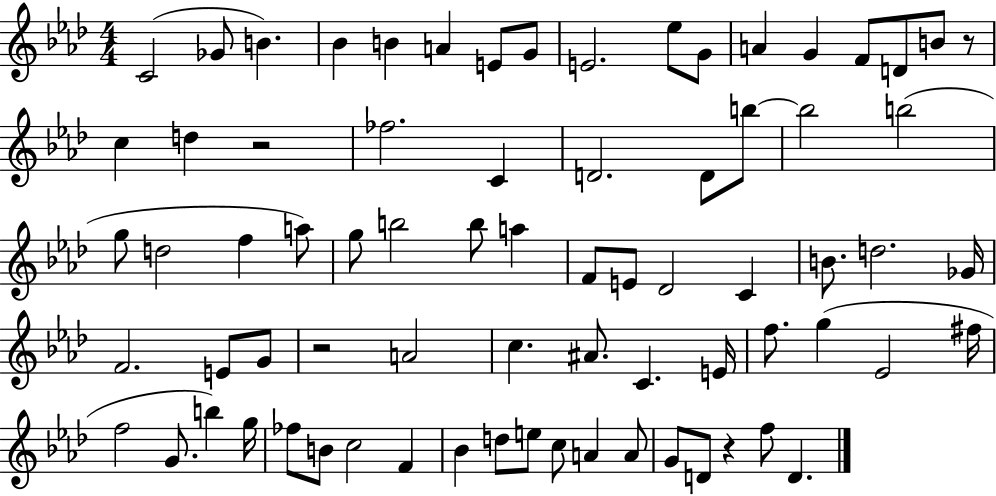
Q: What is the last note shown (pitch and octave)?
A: D4